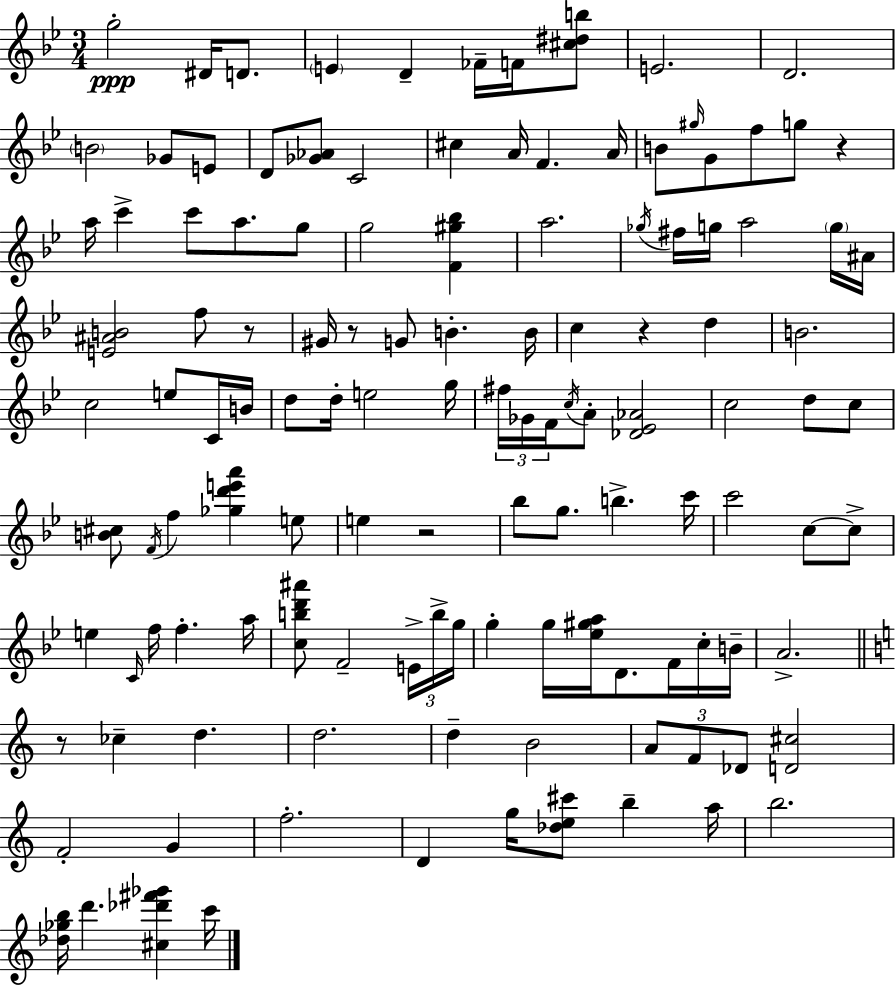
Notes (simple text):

G5/h D#4/s D4/e. E4/q D4/q Fb4/s F4/s [C#5,D#5,B5]/e E4/h. D4/h. B4/h Gb4/e E4/e D4/e [Gb4,Ab4]/e C4/h C#5/q A4/s F4/q. A4/s B4/e {G#5/s} G4/e F5/e G5/e R/q A5/s C6/q C6/e A5/e. G5/e G5/h [F4,G#5,Bb5]/q A5/h. {Gb5/s} F#5/s G5/s A5/h G5/s A#4/s [E4,A#4,B4]/h F5/e R/e G#4/s R/e G4/e B4/q. B4/s C5/q R/q D5/q B4/h. C5/h E5/e C4/s B4/s D5/e D5/s E5/h G5/s 3(F#5/s Gb4/s F4/s) {C5/s} A4/e [Db4,Eb4,Ab4]/h C5/h D5/e C5/e [B4,C#5]/e {F4/s} F5/q [Gb5,D6,E6,A6]/q E5/e E5/q R/h Bb5/e G5/e. B5/q. C6/s C6/h C5/e C5/e E5/q {C4/s} F5/s F5/q. A5/s [C5,B5,D6,A#6]/e F4/h 3(E4/s B5/s G5/s) G5/q G5/s [Eb5,G#5,A5]/s D4/e. F4/s C5/s B4/s A4/h. R/e Cb5/q D5/q. D5/h. D5/q B4/h 3(A4/e F4/e Db4/e) [D4,C#5]/h F4/h G4/q F5/h. D4/q G5/s [Db5,E5,C#6]/e B5/q A5/s B5/h. [Db5,Gb5,B5]/s D6/q. [C#5,Db6,F#6,Gb6]/q C6/s